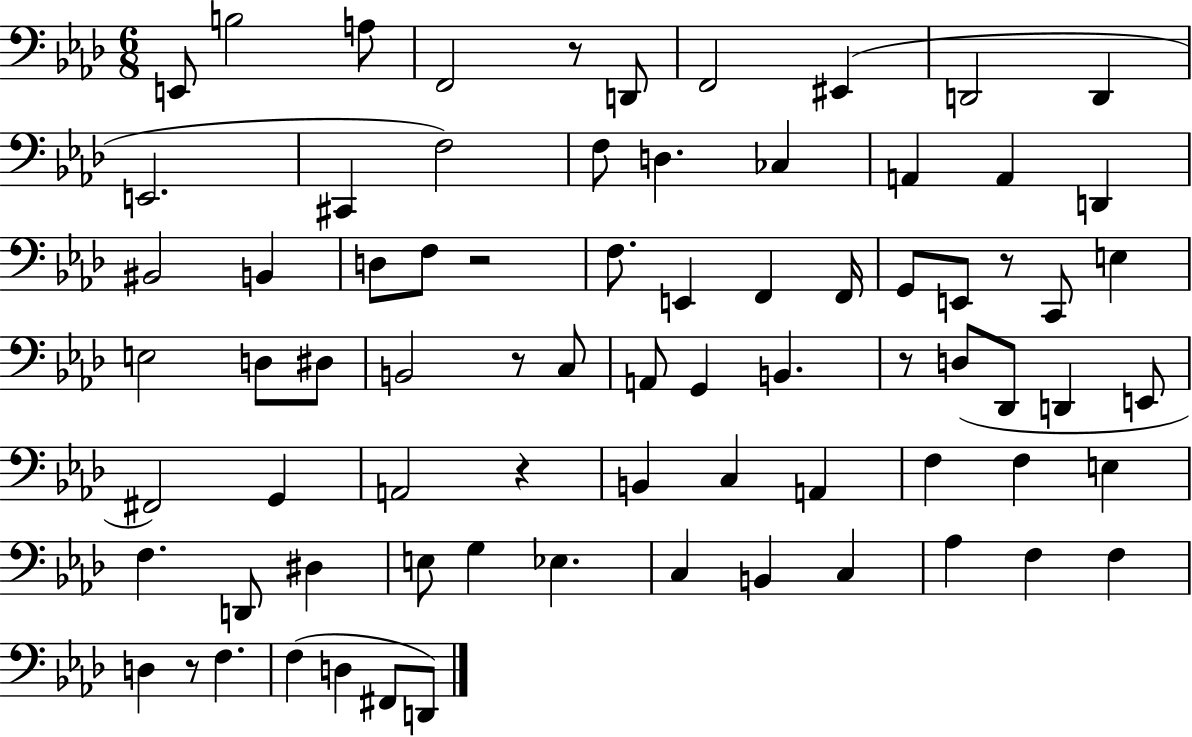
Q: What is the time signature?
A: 6/8